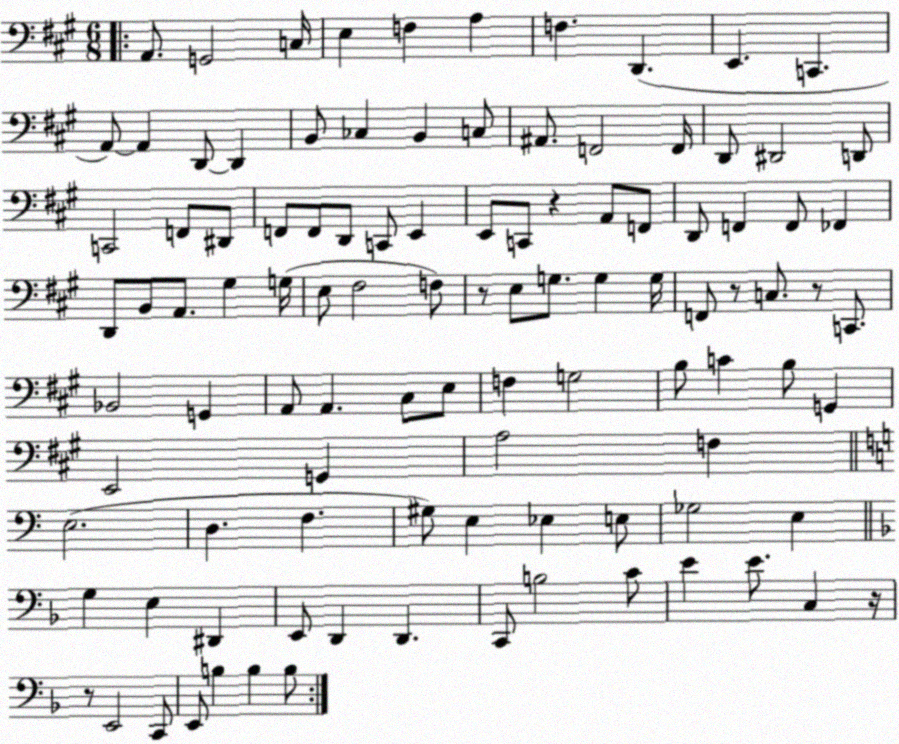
X:1
T:
M:6/8
L:1/8
K:A clef=bass
|: A,,3/2 =G,,4 =C,/2 | E,2 =F,2 A,2 | =F,3 (D,,3 | E,,3 =C,,3 |
A,,-) A,,2 D,,- D,,2 | B,, _C,2 B,,2 =C, | ^A,,3/2 =F,,4 =F,,/2 | D,, ^D,,4 =D,, |
=C,,4 =F,, ^D,, | =F,, =F,, D,, =C,, E,,2 | E,, =C,, z2 A,, =F,, | D,, =F,,2 =F,, _F,,2 |
D,, B,, A,,3/2 G,2 (=G,/2 | E, F,4 =F,) | z E, =G,3/2 =G,2 =G,/2 | =F,, z =C,3/2 z =C,,3/2 |
_B,,4 =G,,2 | A,, A,,3 C, E, | =F,2 =G,4 | B, =C2 B, =G,,2 |
E,,4 =G,,2 | A,4 =F,2 ||
K:Am clef=bass
(E,6 | D,3 F,3 | ^G,) E,2 _E,2 =E, | _G,4 E,2 ||
K:F clef=bass
G,2 E,2 ^D,,2 | E,, D,,2 D,,3 | C,, =B,4 C | E2 E3/2 C,2 z/2 |
z E,,4 C,, | E,, =B,2 =B,2 =B, :|